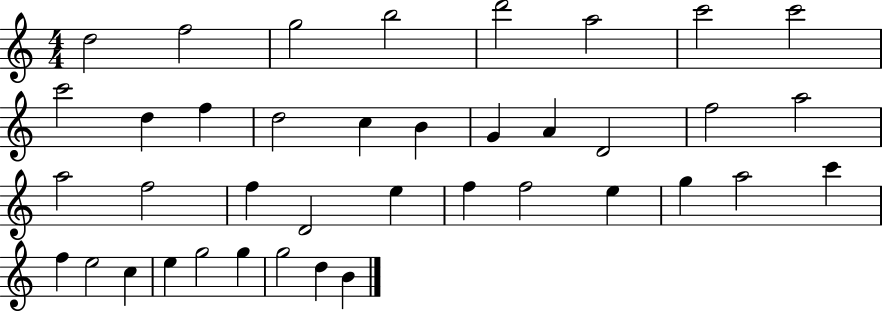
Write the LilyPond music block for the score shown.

{
  \clef treble
  \numericTimeSignature
  \time 4/4
  \key c \major
  d''2 f''2 | g''2 b''2 | d'''2 a''2 | c'''2 c'''2 | \break c'''2 d''4 f''4 | d''2 c''4 b'4 | g'4 a'4 d'2 | f''2 a''2 | \break a''2 f''2 | f''4 d'2 e''4 | f''4 f''2 e''4 | g''4 a''2 c'''4 | \break f''4 e''2 c''4 | e''4 g''2 g''4 | g''2 d''4 b'4 | \bar "|."
}